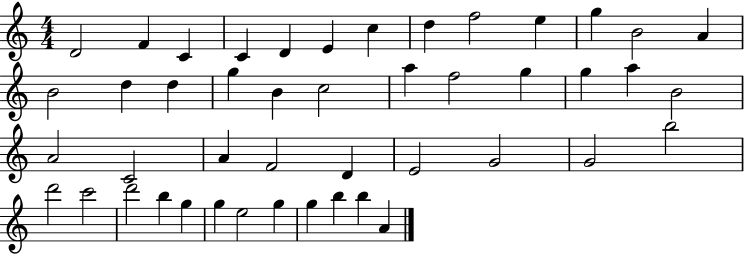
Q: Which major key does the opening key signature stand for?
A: C major